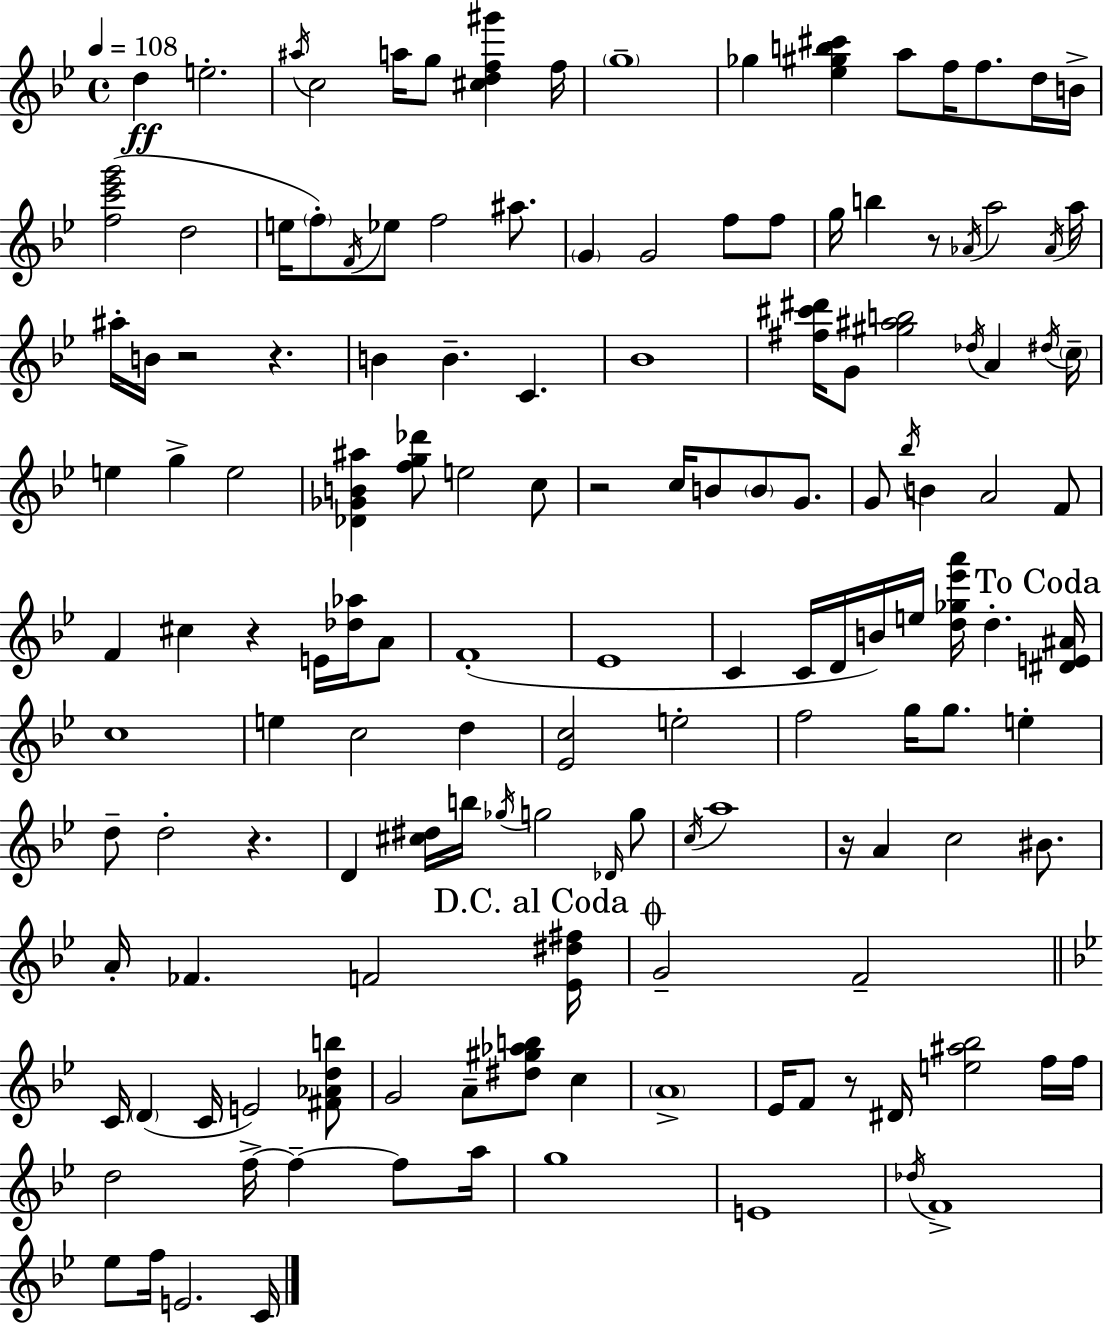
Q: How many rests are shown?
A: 8